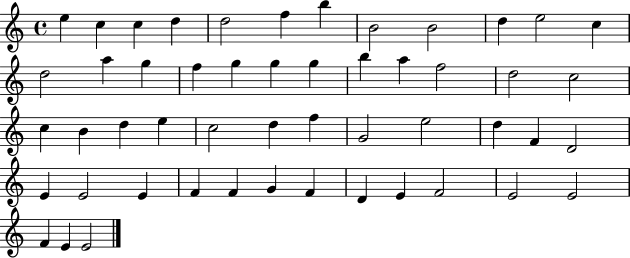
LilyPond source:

{
  \clef treble
  \time 4/4
  \defaultTimeSignature
  \key c \major
  e''4 c''4 c''4 d''4 | d''2 f''4 b''4 | b'2 b'2 | d''4 e''2 c''4 | \break d''2 a''4 g''4 | f''4 g''4 g''4 g''4 | b''4 a''4 f''2 | d''2 c''2 | \break c''4 b'4 d''4 e''4 | c''2 d''4 f''4 | g'2 e''2 | d''4 f'4 d'2 | \break e'4 e'2 e'4 | f'4 f'4 g'4 f'4 | d'4 e'4 f'2 | e'2 e'2 | \break f'4 e'4 e'2 | \bar "|."
}